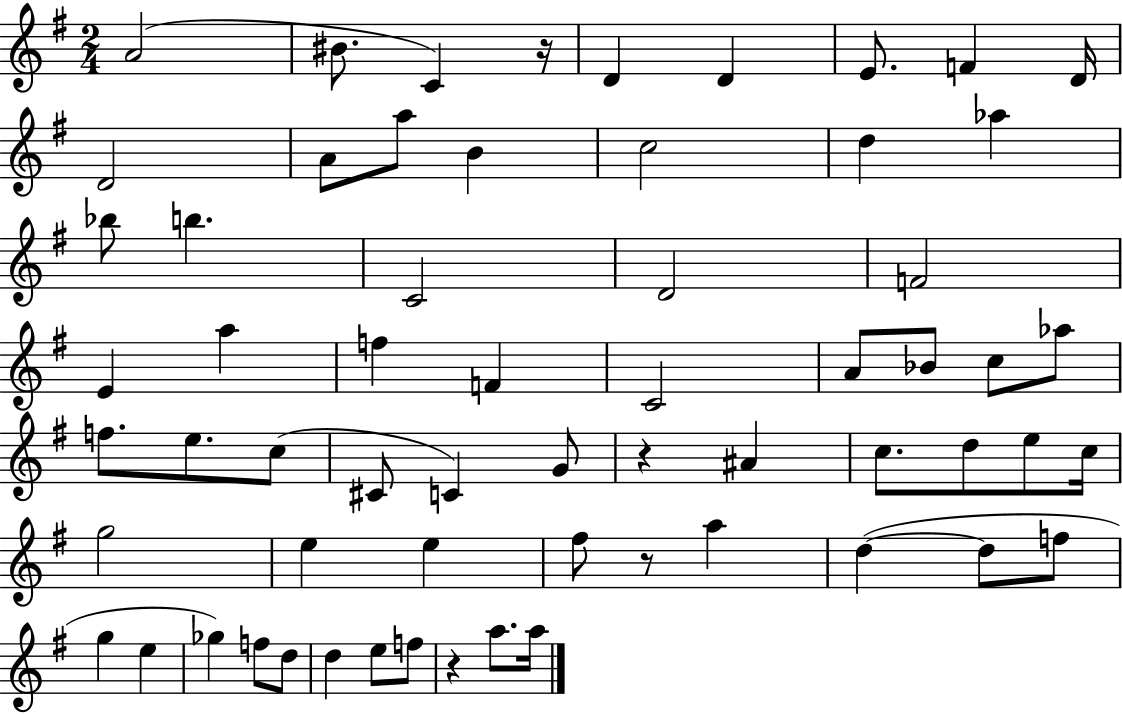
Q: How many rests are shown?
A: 4